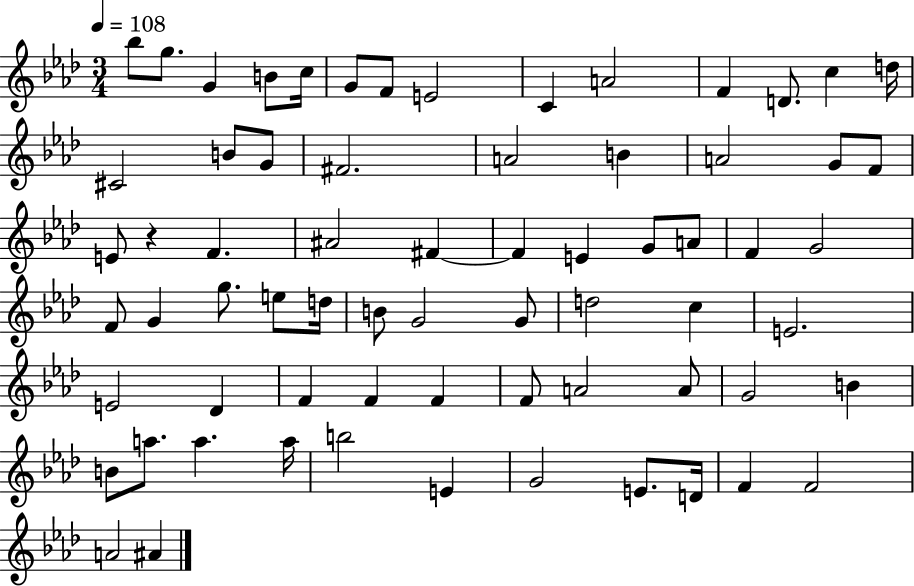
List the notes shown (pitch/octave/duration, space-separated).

Bb5/e G5/e. G4/q B4/e C5/s G4/e F4/e E4/h C4/q A4/h F4/q D4/e. C5/q D5/s C#4/h B4/e G4/e F#4/h. A4/h B4/q A4/h G4/e F4/e E4/e R/q F4/q. A#4/h F#4/q F#4/q E4/q G4/e A4/e F4/q G4/h F4/e G4/q G5/e. E5/e D5/s B4/e G4/h G4/e D5/h C5/q E4/h. E4/h Db4/q F4/q F4/q F4/q F4/e A4/h A4/e G4/h B4/q B4/e A5/e. A5/q. A5/s B5/h E4/q G4/h E4/e. D4/s F4/q F4/h A4/h A#4/q